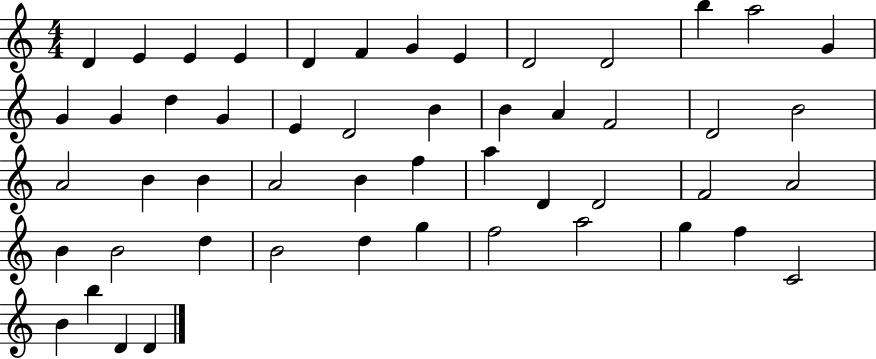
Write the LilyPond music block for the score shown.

{
  \clef treble
  \numericTimeSignature
  \time 4/4
  \key c \major
  d'4 e'4 e'4 e'4 | d'4 f'4 g'4 e'4 | d'2 d'2 | b''4 a''2 g'4 | \break g'4 g'4 d''4 g'4 | e'4 d'2 b'4 | b'4 a'4 f'2 | d'2 b'2 | \break a'2 b'4 b'4 | a'2 b'4 f''4 | a''4 d'4 d'2 | f'2 a'2 | \break b'4 b'2 d''4 | b'2 d''4 g''4 | f''2 a''2 | g''4 f''4 c'2 | \break b'4 b''4 d'4 d'4 | \bar "|."
}